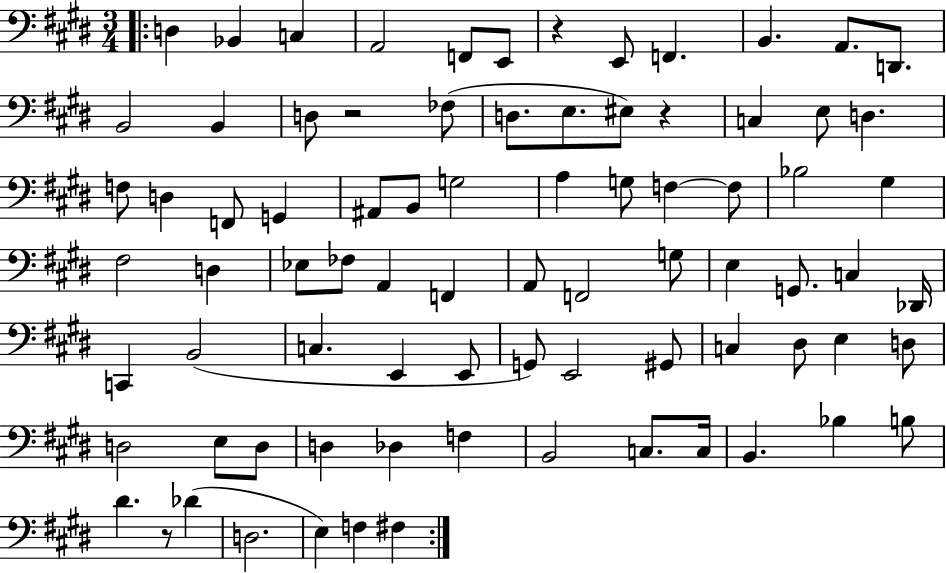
{
  \clef bass
  \numericTimeSignature
  \time 3/4
  \key e \major
  \repeat volta 2 { \bar ".|:" d4 bes,4 c4 | a,2 f,8 e,8 | r4 e,8 f,4. | b,4. a,8. d,8. | \break b,2 b,4 | d8 r2 fes8( | d8. e8. eis8) r4 | c4 e8 d4. | \break f8 d4 f,8 g,4 | ais,8 b,8 g2 | a4 g8 f4~ f8 | bes2 gis4 | \break fis2 d4 | ees8 fes8 a,4 f,4 | a,8 f,2 g8 | e4 g,8. c4 des,16 | \break c,4 b,2( | c4. e,4 e,8 | g,8) e,2 gis,8 | c4 dis8 e4 d8 | \break d2 e8 d8 | d4 des4 f4 | b,2 c8. c16 | b,4. bes4 b8 | \break dis'4. r8 des'4( | d2. | e4) f4 fis4 | }
}